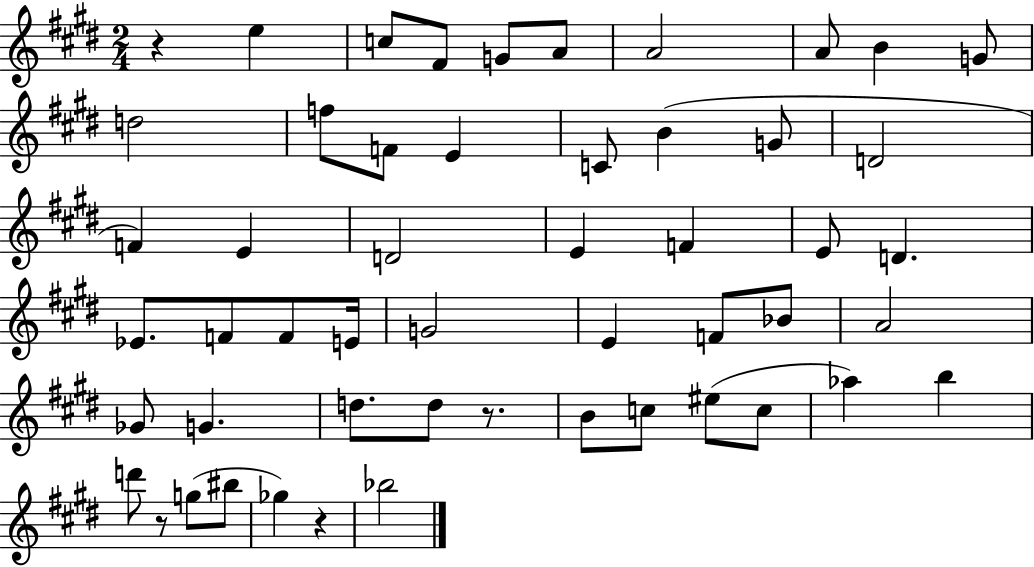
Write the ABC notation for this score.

X:1
T:
M:2/4
L:1/8
K:E
z2 e2 | =c F =G A | A4 | A B2 =G |
=d4 | =f =F E2 | =C (B2 =G | =D4 |
=F2) E2 | =D4 | E2 =F2 | E =D3 |
_E3/2 =F =F =E/2 | =G4 | E2 =F _B | A4 |
_G =G3 | =d3/2 =d z3/2 | B =c (^e =c | _a2) b2 |
=d' z (=g ^b | _g2) z2 | _b4 |]